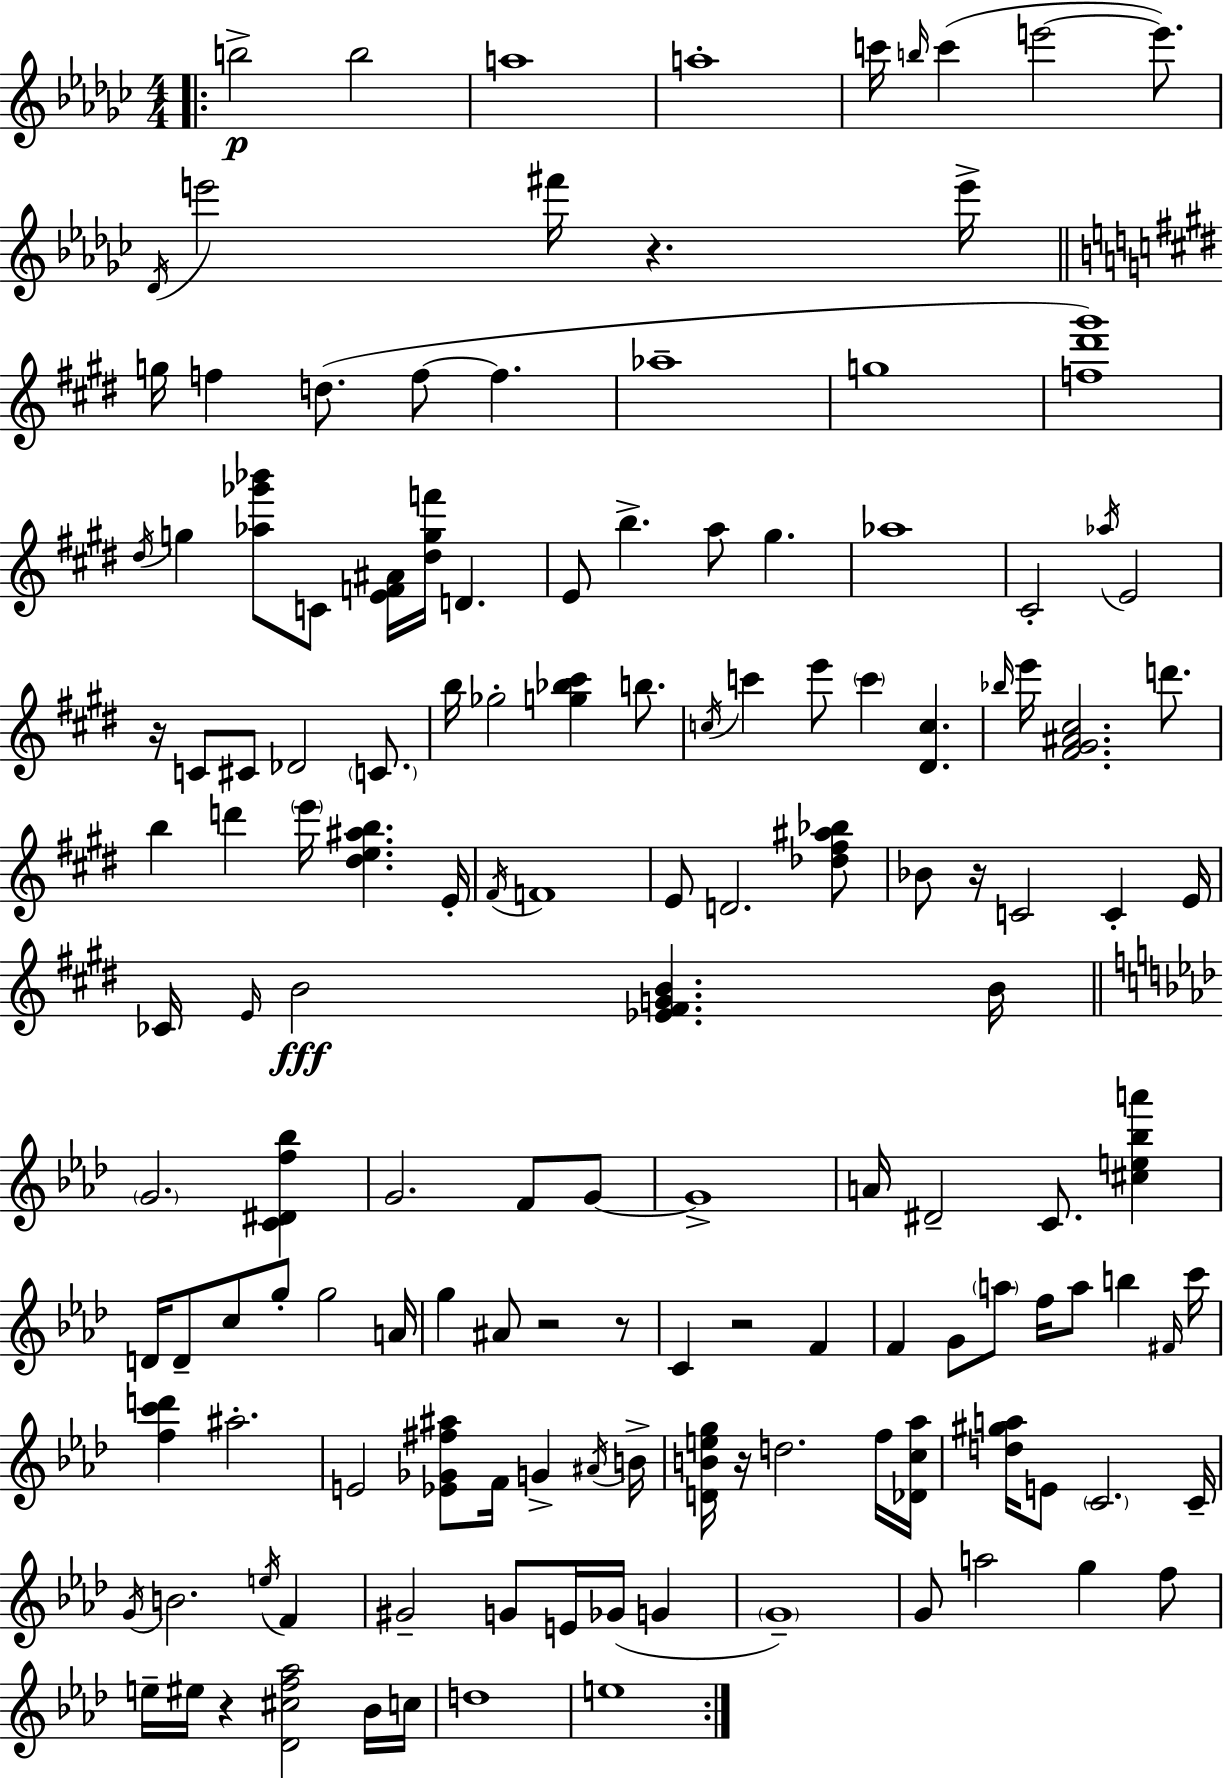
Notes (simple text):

B5/h B5/h A5/w A5/w C6/s {B5/s} C6/q E6/h E6/e. {Db4/s} E6/h F#6/s R/q. E6/s G5/s F5/q D5/e. F5/e F5/q. Ab5/w G5/w [F5,D#6,G#6]/w {D#5/s} G5/q [Ab5,Gb6,Bb6]/e C4/e [E4,F4,A#4]/s [D#5,G5,F6]/s D4/q. E4/e B5/q. A5/e G#5/q. Ab5/w C#4/h {Ab5/s} E4/h R/s C4/e C#4/e Db4/h C4/e. B5/s Gb5/h [G5,Bb5,C#6]/q B5/e. {C5/s} C6/q E6/e C6/q [D#4,C5]/q. {Bb5/s} E6/s [F#4,G#4,A#4,C#5]/h. D6/e. B5/q D6/q E6/s [D#5,E5,A#5,B5]/q. E4/s {F#4/s} F4/w E4/e D4/h. [Db5,F#5,A#5,Bb5]/e Bb4/e R/s C4/h C4/q E4/s Cb4/s {E4/s} B4/h [Eb4,F#4,G4,B4]/q. B4/s G4/h. [C4,D#4,F5,Bb5]/q G4/h. F4/e G4/e G4/w A4/s D#4/h C4/e. [C#5,E5,Bb5,A6]/q D4/s D4/e C5/e G5/e G5/h A4/s G5/q A#4/e R/h R/e C4/q R/h F4/q F4/q G4/e A5/e F5/s A5/e B5/q {F#4/s} C6/s [F5,C6,D6]/q A#5/h. E4/h [Eb4,Gb4,F#5,A#5]/e F4/s G4/q {A#4/s} B4/s [D4,B4,E5,G5]/s R/s D5/h. F5/s [Db4,C5,Ab5]/s [D5,G#5,A5]/s E4/e C4/h. C4/s {G4/s} B4/h. {E5/s} F4/q G#4/h G4/e E4/s Gb4/s G4/q G4/w G4/e A5/h G5/q F5/e E5/s E#5/s R/q [Db4,C#5,F5,Ab5]/h Bb4/s C5/s D5/w E5/w